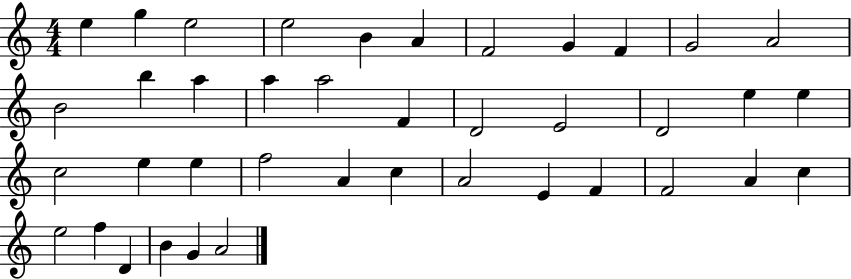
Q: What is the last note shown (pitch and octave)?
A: A4